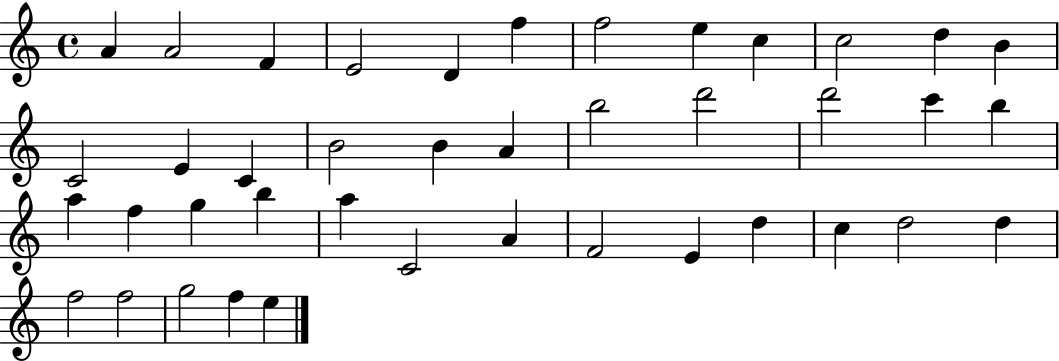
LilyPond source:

{
  \clef treble
  \time 4/4
  \defaultTimeSignature
  \key c \major
  a'4 a'2 f'4 | e'2 d'4 f''4 | f''2 e''4 c''4 | c''2 d''4 b'4 | \break c'2 e'4 c'4 | b'2 b'4 a'4 | b''2 d'''2 | d'''2 c'''4 b''4 | \break a''4 f''4 g''4 b''4 | a''4 c'2 a'4 | f'2 e'4 d''4 | c''4 d''2 d''4 | \break f''2 f''2 | g''2 f''4 e''4 | \bar "|."
}